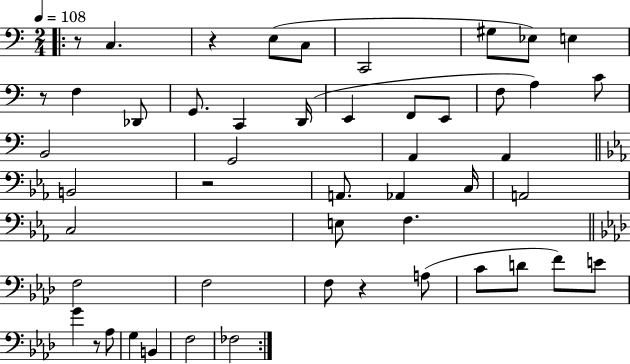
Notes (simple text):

R/e C3/q. R/q E3/e C3/e C2/h G#3/e Eb3/e E3/q R/e F3/q Db2/e G2/e. C2/q D2/s E2/q F2/e E2/e F3/e A3/q C4/e B2/h G2/h A2/q A2/q B2/h R/h A2/e. Ab2/q C3/s A2/h C3/h E3/e F3/q. F3/h F3/h F3/e R/q A3/e C4/e D4/e F4/e E4/e G4/q R/e Ab3/e G3/q B2/q F3/h Fb3/h